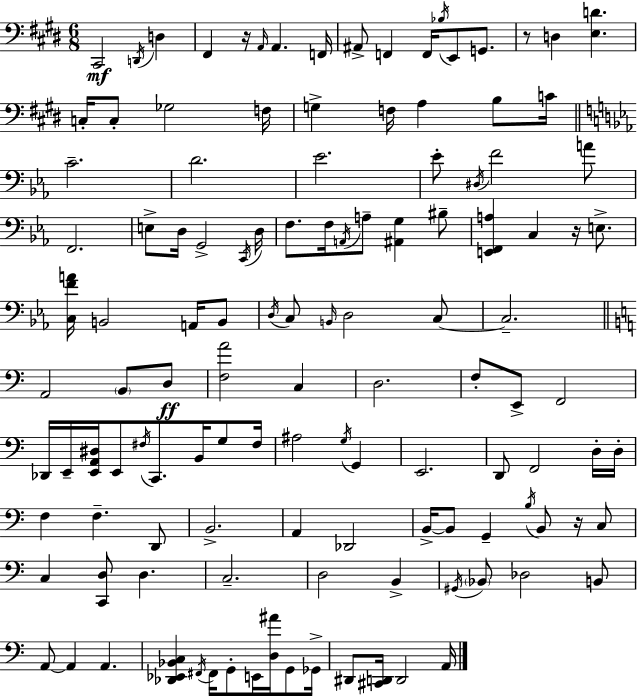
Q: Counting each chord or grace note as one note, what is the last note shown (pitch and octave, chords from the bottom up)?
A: A2